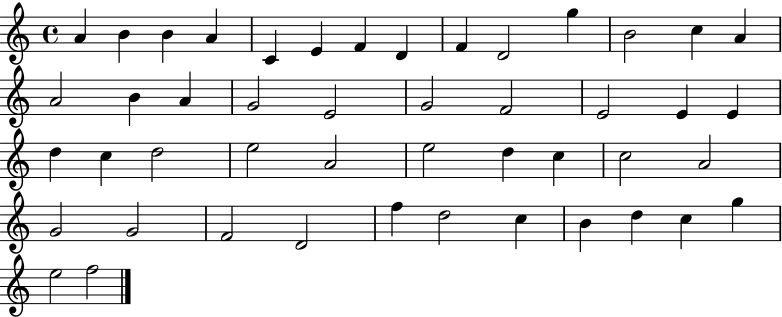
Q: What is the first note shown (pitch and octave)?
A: A4